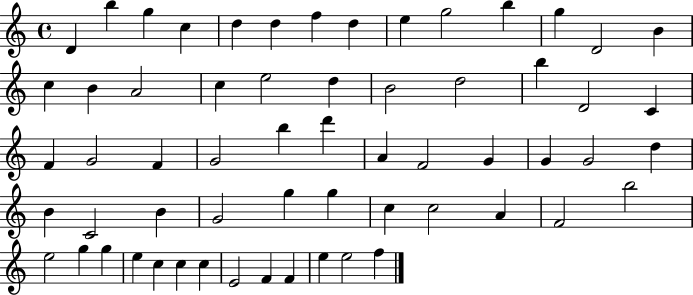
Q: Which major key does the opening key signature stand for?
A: C major